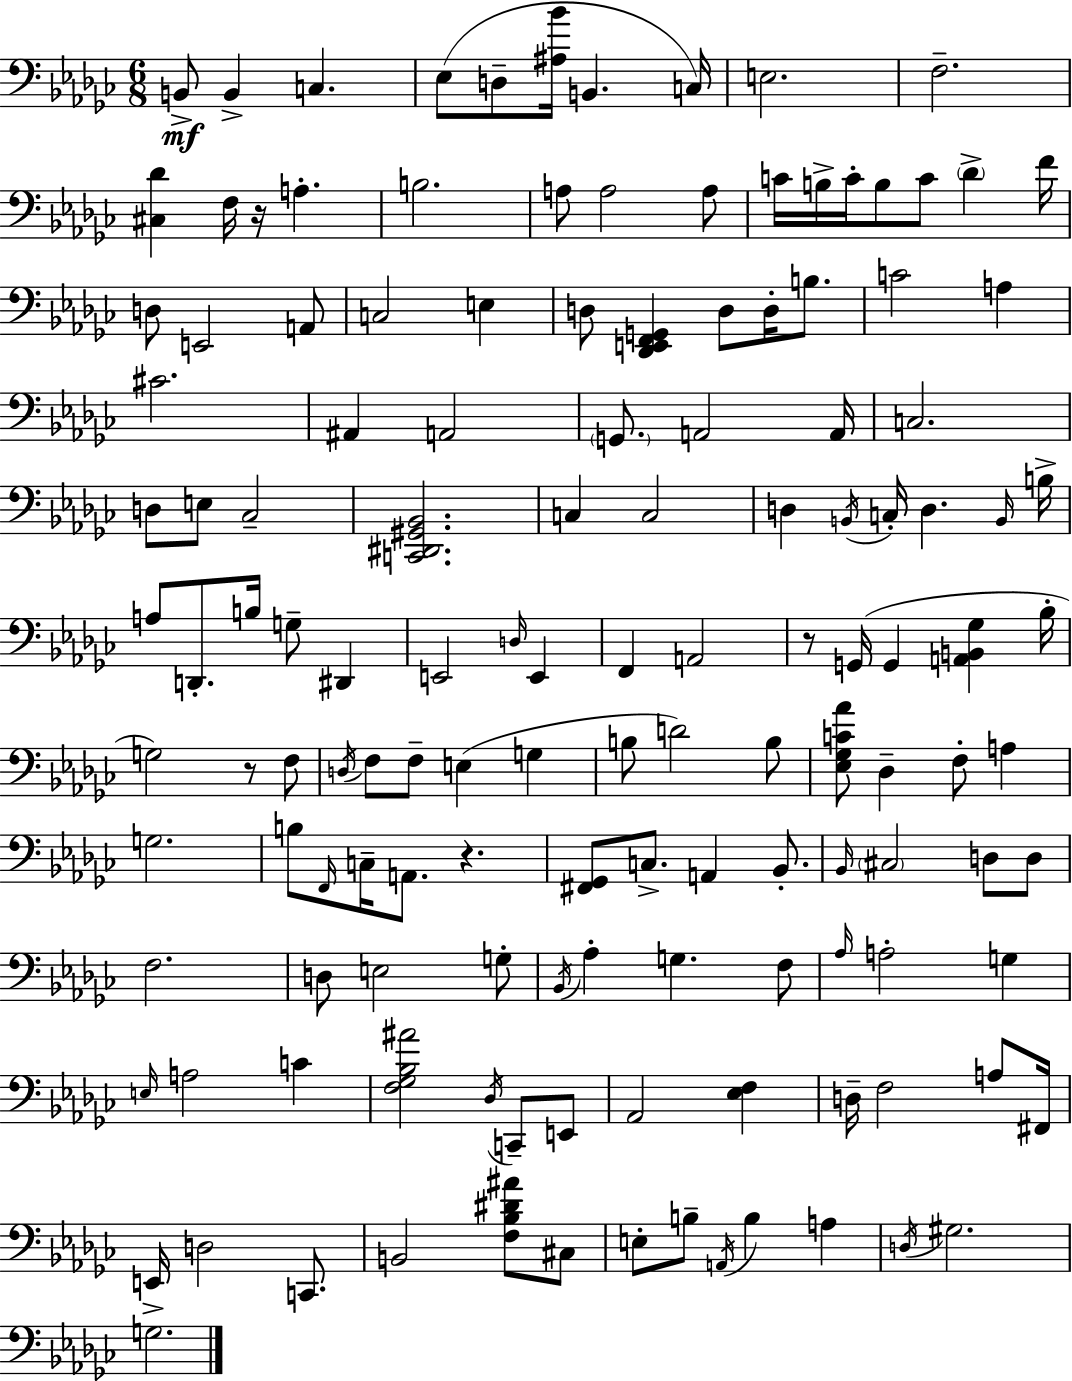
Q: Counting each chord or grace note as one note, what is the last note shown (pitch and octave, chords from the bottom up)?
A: G3